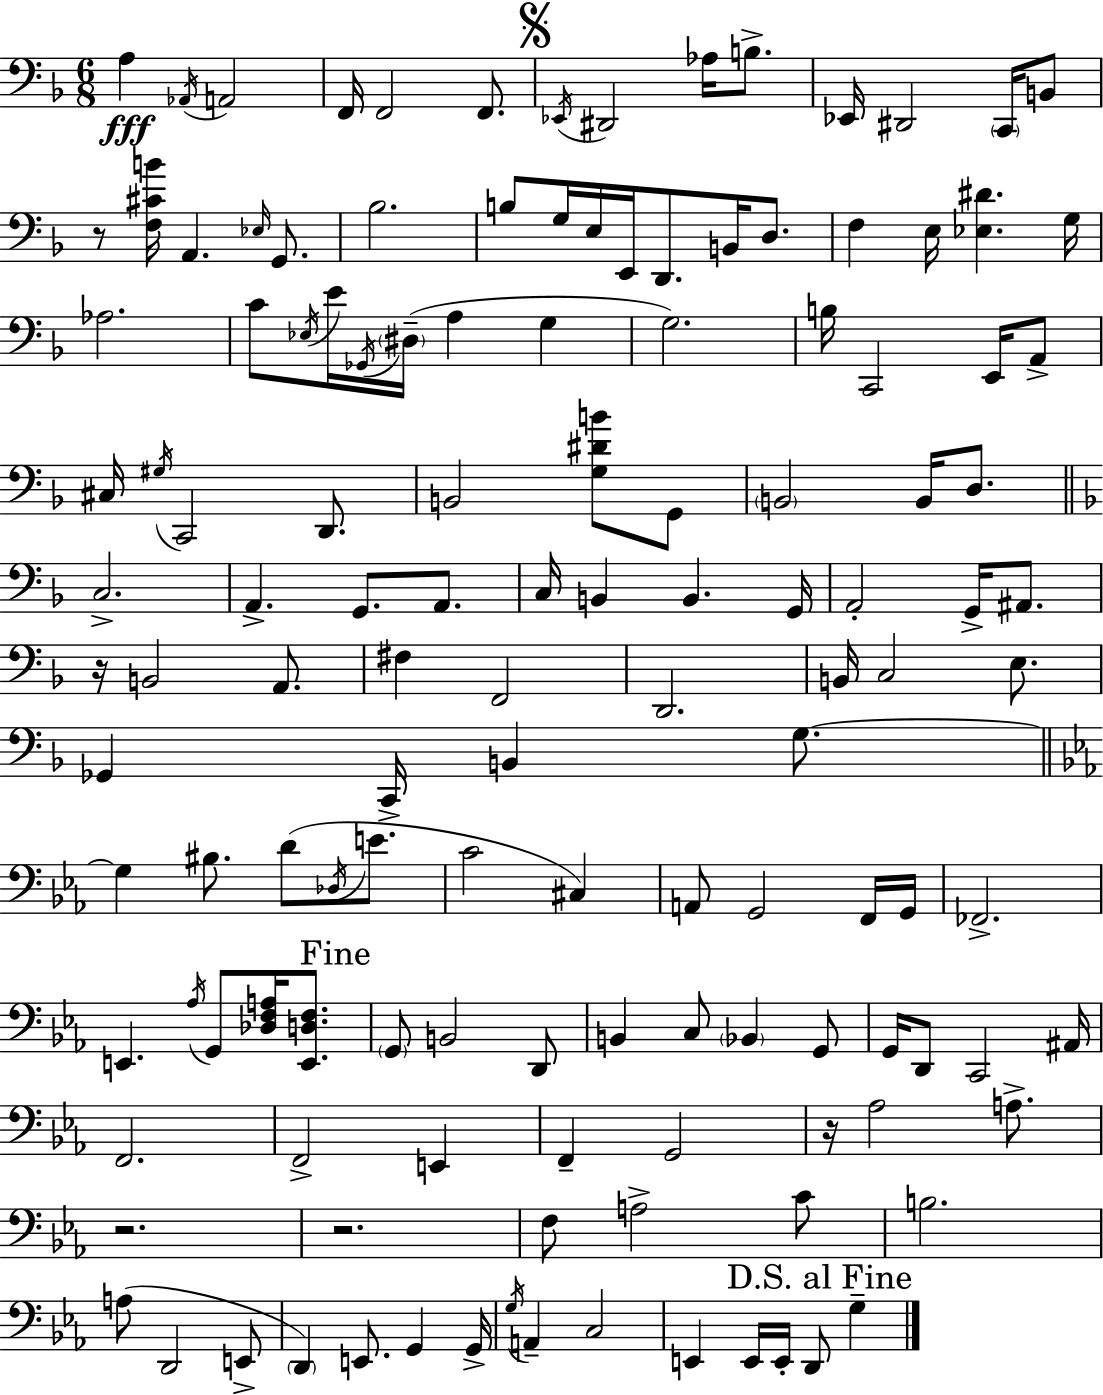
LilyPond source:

{
  \clef bass
  \numericTimeSignature
  \time 6/8
  \key d \minor
  a4\fff \acciaccatura { aes,16 } a,2 | f,16 f,2 f,8. | \mark \markup { \musicglyph "scripts.segno" } \acciaccatura { ees,16 } dis,2 aes16 b8.-> | ees,16 dis,2 \parenthesize c,16 b,8 | \break r8 <f cis' b'>16 a,4. \grace { ees16 } g,8. | bes2. | b8 g16 e16 e,16 d,8. b,16 d8. | f4 e16 <ees dis'>4. g16 | \break aes2. | c'8 \acciaccatura { ees16 } e'16 \acciaccatura { ges,16 } \parenthesize dis16--( a4 g4 | g2.) | b16 c,2 e,16 a,8-> | \break cis16 \acciaccatura { gis16 } c,2 d,8. | b,2 <g dis' b'>8 g,8 | \parenthesize b,2 b,16 d8. | \bar "||" \break \key f \major c2.-> | a,4.-> g,8. a,8. | c16 b,4 b,4. g,16 | a,2-. g,16-> ais,8. | \break r16 b,2 a,8. | fis4 f,2 | d,2. | b,16 c2 e8. | \break ges,4 c,16-> b,4 g8.~ | \bar "||" \break \key ees \major g4 bis8. d'8( \acciaccatura { des16 } e'8. | c'2 cis4) | a,8 g,2 f,16 g,16 | fes,2.-> | \break e,4. \acciaccatura { aes16 } g,8 <des f a>16 <e, d f>8. | \once \override Score.RehearsalMark.break-visibility = #begin-of-line-invisible \once \override Score.RehearsalMark.self-alignment-X = #RIGHT \mark "Fine" \parenthesize g,8 b,2 d,8 | b,4 c8 \parenthesize bes,4 g,8 | g,16 d,8 c,2 ais,16 | \break f,2. | f,2-> e,4 | f,4-- g,2 | r16 aes2 a8.-> | \break r2. | r2. | f8 a2-> c'8 | b2. | \break a8( d,2 e,8-> | \parenthesize d,4) e,8. g,4 g,16-> | \acciaccatura { g16 } a,4-- c2 | e,4 e,16 e,16-. d,8 g4-- | \break \once \override Score.RehearsalMark.break-visibility = #begin-of-line-invisible \once \override Score.RehearsalMark.self-alignment-X = #RIGHT \mark "D.S. al Fine" \bar "|."
}